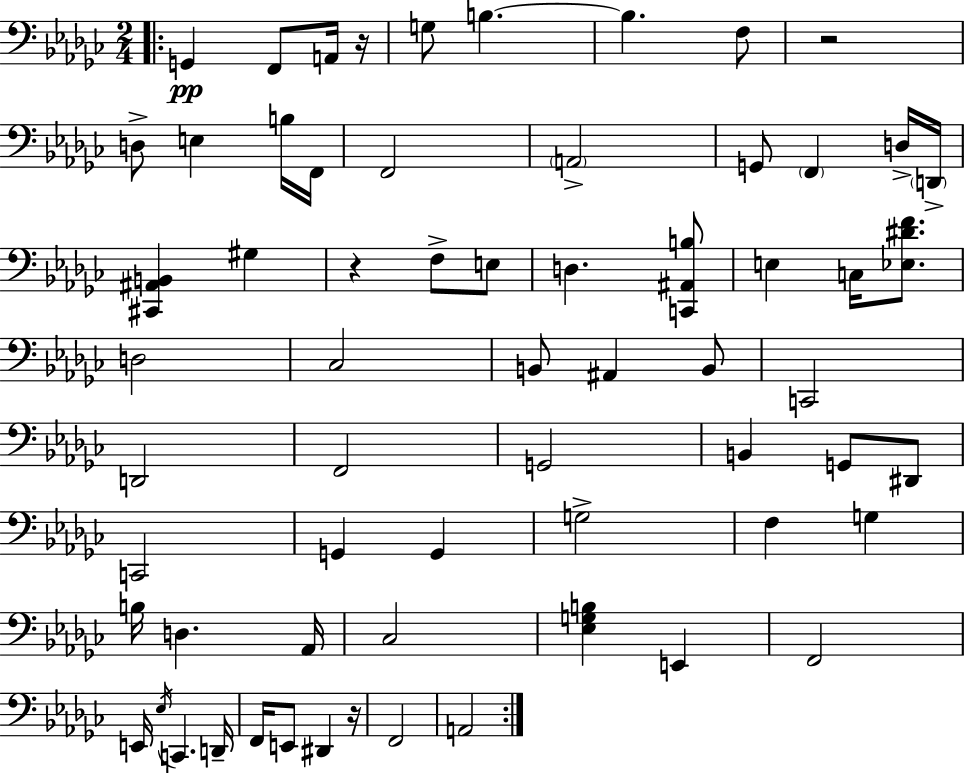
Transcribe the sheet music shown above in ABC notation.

X:1
T:
M:2/4
L:1/8
K:Ebm clef=bass
|: !pp!=G,,2 F,, =A,,/2 z/2 | =G, =B,3- | =B,3 F, | z4 |
!accent!=D, =E,2 =B,/2 F,,/2 | F,,4 | !accent!=A,,4 | =G,, F,,2 !accent!=D,/2 !accent!=D,,/2 |
[^C,,^A,,=B,,]2 ^G,2 | z2 !accent!F, =E, | =D,3 [=C,,^A,,=B,] | =E,2 =C,/2 [_E,^DF]3/2 |
=D,4 | C,4 | =B,, ^A,,2 =B,, | =C,,4 |
=D,,4 | F,,4 | =G,,4 | =B,,2 =G,, ^D,, |
=C,,4 | =G,,2 =G,,2 | !accent!=G,4 | F,2 =G,2 |
=B,/2 =D,3 A,,/2 | C,4 | [E,=G,=B,]2 =E,,2 | F,,4 |
=E,,/2 {/_E,/2} =C,,3 !tenuto!=D,,/2 | F,,/2 =E,, ^D,,2 z/2 | F,,4 | =A,,4 :|